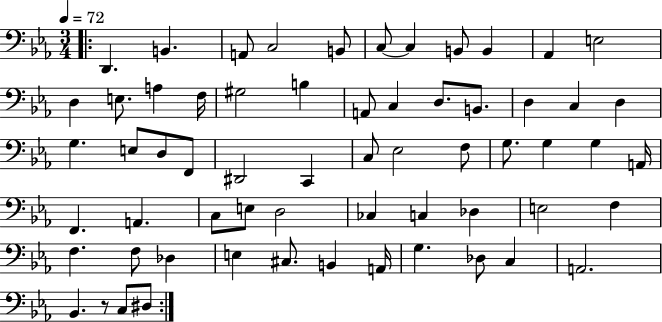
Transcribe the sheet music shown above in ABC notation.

X:1
T:
M:3/4
L:1/8
Q:1/4=72
K:Eb clef=bass
|: D,,3 =B,,3 | =A,, C,4 =B,, | C,- C,2 =B,, =B,,2 | A,,2 =E,4 |
D,2 =E,3/2 =A,2 F,/2 | ^G,4 =B,2 | =A,, C,2 D,3/2 =B,,3/2 | D,2 C,2 D,2 |
G,3 =E, D, F,, | ^D,,4 C,,2 | C, E,4 F, | G,3/2 G,2 G,2 =A,,/2 |
F,,3 =A,,3 | C, =E, D,4 | _C,2 =C,2 _D,2 | =E,4 F,2 |
F,3 F, _D,2 | =E,2 ^C,3/2 =B,,2 =A,,/2 | G,3 _D, C,2 | =A,,6 |
B,,3 z C, ^D, :|